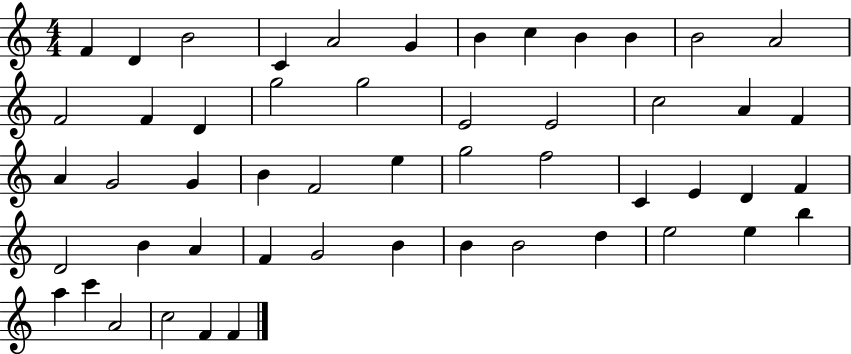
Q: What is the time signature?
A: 4/4